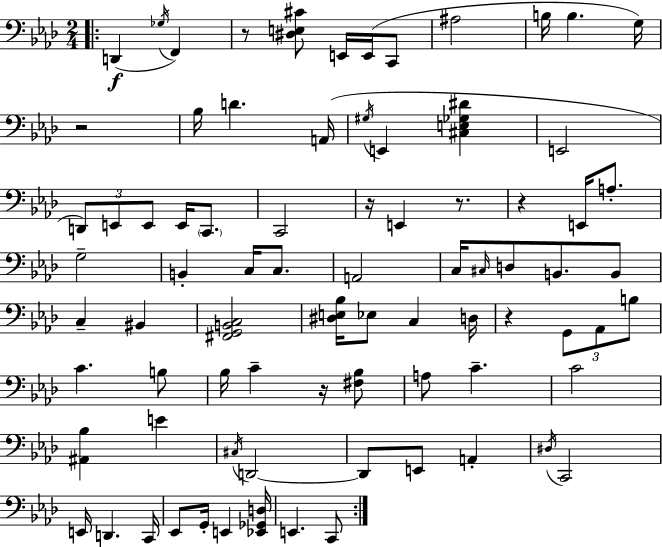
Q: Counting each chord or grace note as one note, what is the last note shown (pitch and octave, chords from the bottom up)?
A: C2